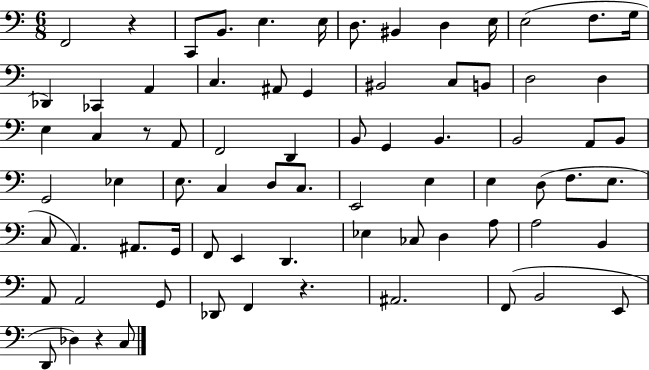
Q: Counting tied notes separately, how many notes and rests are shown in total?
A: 75